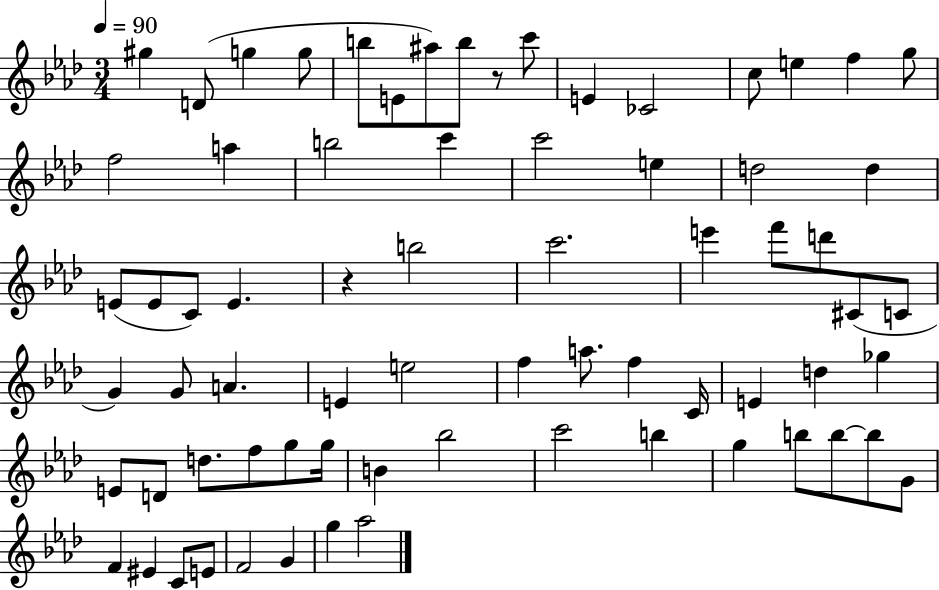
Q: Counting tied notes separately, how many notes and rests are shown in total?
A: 71